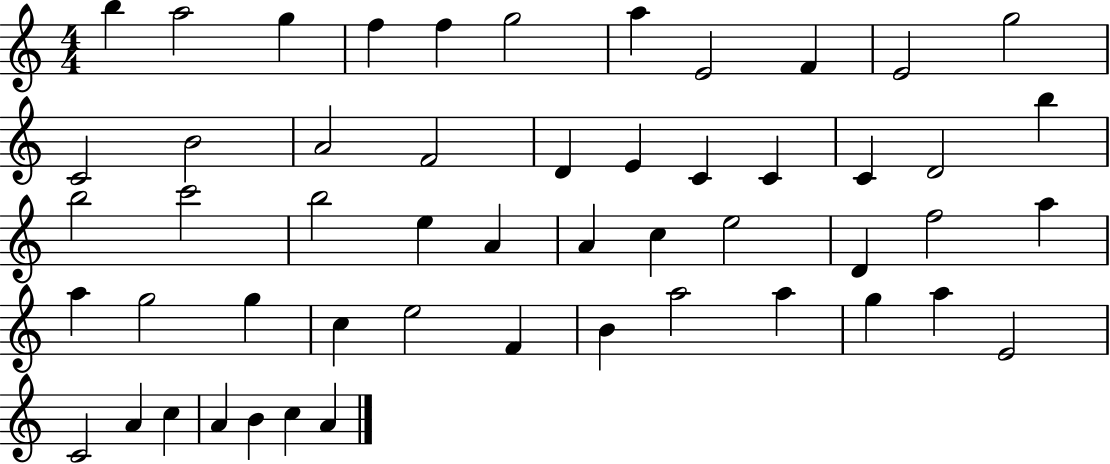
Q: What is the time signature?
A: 4/4